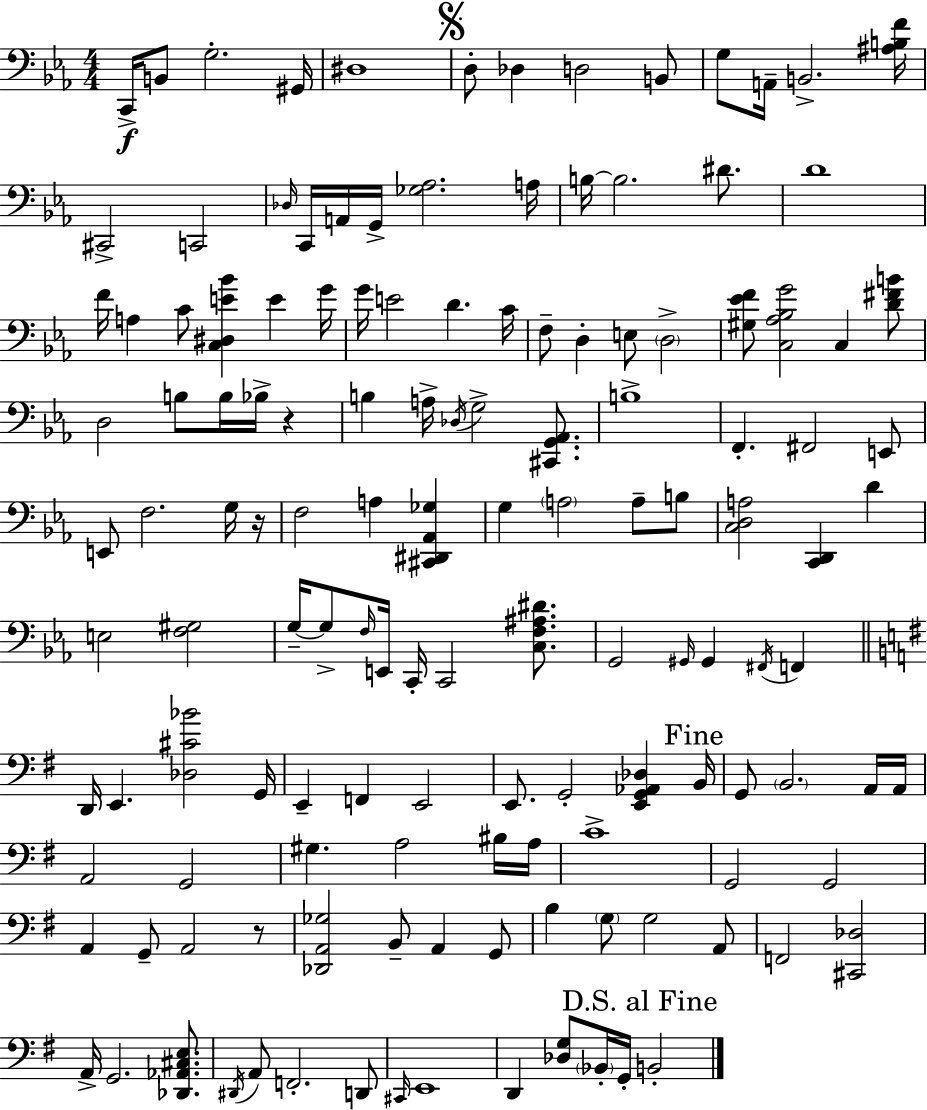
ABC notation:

X:1
T:
M:4/4
L:1/8
K:Eb clef=bass
!f!!accent!C,,/2 =B,, .G,6 ^G,,/2 | ^D,8 !segno!| .D, _D,2 =D,4 =B,, | G, !tenuto!=A,,/2 !accent!=B,,6 [^A,=B,F]/2 |
!accent!^C,,4 =C,,4 | {_D,/2} C,,/2 =A,,/2 !accent!G,,/2 [_G,_A,]6 =A,/2 | =B,/2- =B,6 ^D3/2 | D8 |
F/2 =A,2 C [C,^D,=EB]2 =E2 G/2 | G/2 =E4 D3 C/2 | !tenuto!F, .D,2 =E, !accent!D,4 | [^G,EF] [C,A,B,=G]4 C,2 [D^F=B] |
D,4 =B, =B,/2 !accent!_B,/2 z2 | =B,2 !accent!=A,/2 {/_D,/2} !accent!G,4 [^C,,G,,_A,,]3/2 | !accent!=B,8 | .F,,3 ^F,,4 =E,, |
=E,, F,6 G,/2 z/2 | F,4 =A,2 [^C,,^D,,_A,,_G,]2 | G,2 =A,4 !tenuto!=A, =B, | [C,D,=A,]4 [C,,D,,]2 D2 |
=E,4 [F,^G,]4 | !tenuto!G,/2- !accent!G, {F,/2} =E,,/2 .C,,/2 C,,4 [C,F,^A,^D]3/2 | G,,4 {^G,,/2} ^G,,2 {/^F,,/2} =F,,2 ||
K:G clef=bass
D,,/2 E,,3 [_D,^C_B]4 G,,/2 | !tenuto!E,,2 =F,,2 E,,4 | E,,3/2 .G,,4 [E,,G,,_A,,_D,]2 B,,/2 "^Fine"| G,, B,,6 A,,/2 A,,/2 |
A,,4 G,,4 | ^G,3 A,4 ^B,/2 A,/2 | !accent!C8 | G,,4 G,,4 |
A,,2 !tenuto!G,, A,,4 z | [_D,,A,,_G,]4 !tenuto!B,, A,,2 =G,, | B,2 G, G,4 A,, | =F,,4 [^C,,_D,]4 |
!accent!A,,/2 G,,6 [_D,,_A,,^C,E,]3/2 | {/^D,,/2} A,, .=F,,6 =D,, | {^C,,/2} E,,8 | D,,2 [_D,G,] ._B,,/2 .G,,/2 .=B,,4 "^D.S. al Fine"|]